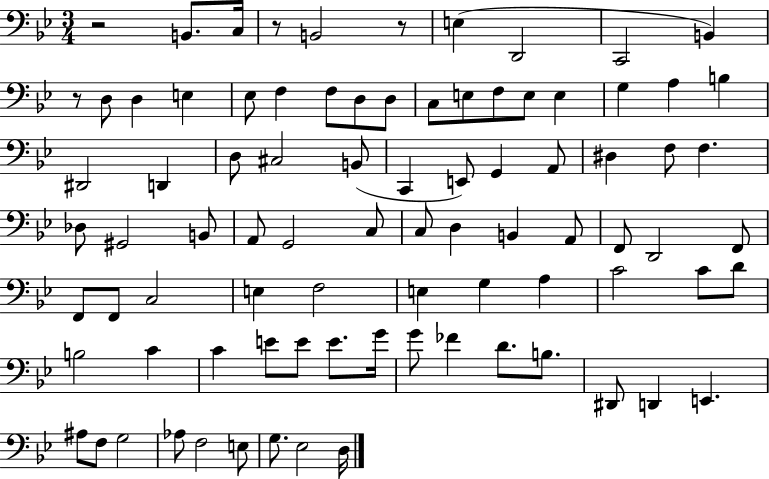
X:1
T:
M:3/4
L:1/8
K:Bb clef=bass
z4 =B,,3/2 C,/2 | z =B,,4 z | (=E,2 D,,4 | C,,4 =B,,2) |
z D, D,2 =E,2 | E, F,2 F, D, D, | C, =E, F, =E, =E,2 | G,2 A,2 =B,2 |
^D,,4 =D,,2 | D, ^C,4 (=B,, | C,,2 =E,,) G,,2 A,, | ^D,2 F, F,3 |
_D, ^G,,4 =B,, | A,, G,,4 C, | C, D,2 =B,,2 A,, | F,, D,,4 F,, |
F,, F,, C,4 | =E,2 F,4 | =E,2 G,2 A,2 | C4 C D |
=B,4 C2 | C2 =E =E =E3/2 G/2 | G _F2 D3/2 =B,3/2 | ^D,, =D,,2 =E,,3 |
^A, F, G,4 | _A, F,4 =E, | G,3/2 E,4 D,/2 |]